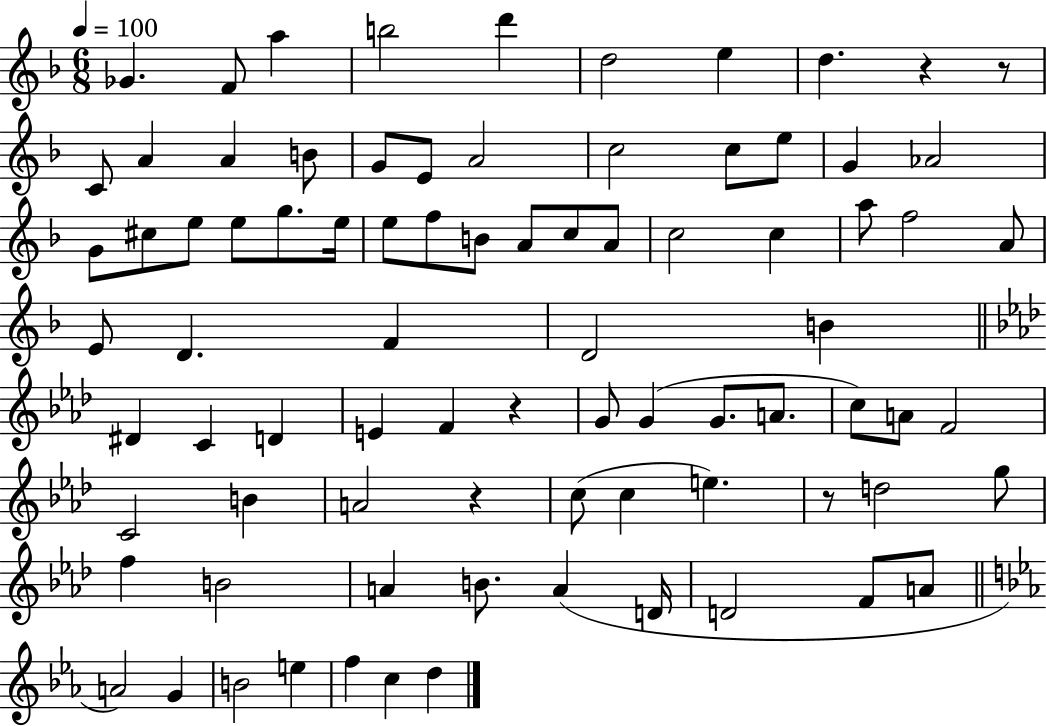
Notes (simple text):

Gb4/q. F4/e A5/q B5/h D6/q D5/h E5/q D5/q. R/q R/e C4/e A4/q A4/q B4/e G4/e E4/e A4/h C5/h C5/e E5/e G4/q Ab4/h G4/e C#5/e E5/e E5/e G5/e. E5/s E5/e F5/e B4/e A4/e C5/e A4/e C5/h C5/q A5/e F5/h A4/e E4/e D4/q. F4/q D4/h B4/q D#4/q C4/q D4/q E4/q F4/q R/q G4/e G4/q G4/e. A4/e. C5/e A4/e F4/h C4/h B4/q A4/h R/q C5/e C5/q E5/q. R/e D5/h G5/e F5/q B4/h A4/q B4/e. A4/q D4/s D4/h F4/e A4/e A4/h G4/q B4/h E5/q F5/q C5/q D5/q